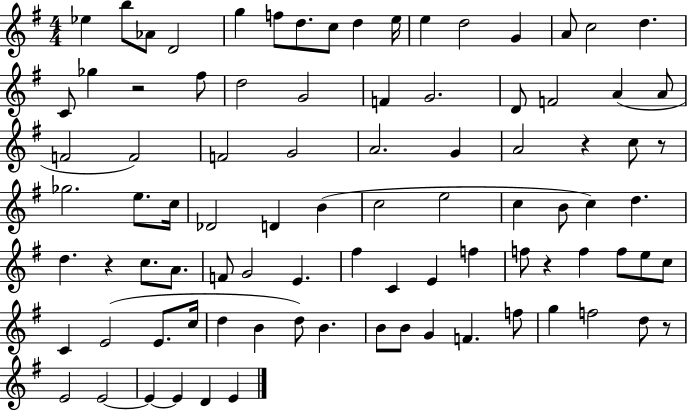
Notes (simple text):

Eb5/q B5/e Ab4/e D4/h G5/q F5/e D5/e. C5/e D5/q E5/s E5/q D5/h G4/q A4/e C5/h D5/q. C4/e Gb5/q R/h F#5/e D5/h G4/h F4/q G4/h. D4/e F4/h A4/q A4/e F4/h F4/h F4/h G4/h A4/h. G4/q A4/h R/q C5/e R/e Gb5/h. E5/e. C5/s Db4/h D4/q B4/q C5/h E5/h C5/q B4/e C5/q D5/q. D5/q. R/q C5/e. A4/e. F4/e G4/h E4/q. F#5/q C4/q E4/q F5/q F5/e R/q F5/q F5/e E5/e C5/e C4/q E4/h E4/e. C5/s D5/q B4/q D5/e B4/q. B4/e B4/e G4/q F4/q. F5/e G5/q F5/h D5/e R/e E4/h E4/h E4/q E4/q D4/q E4/q